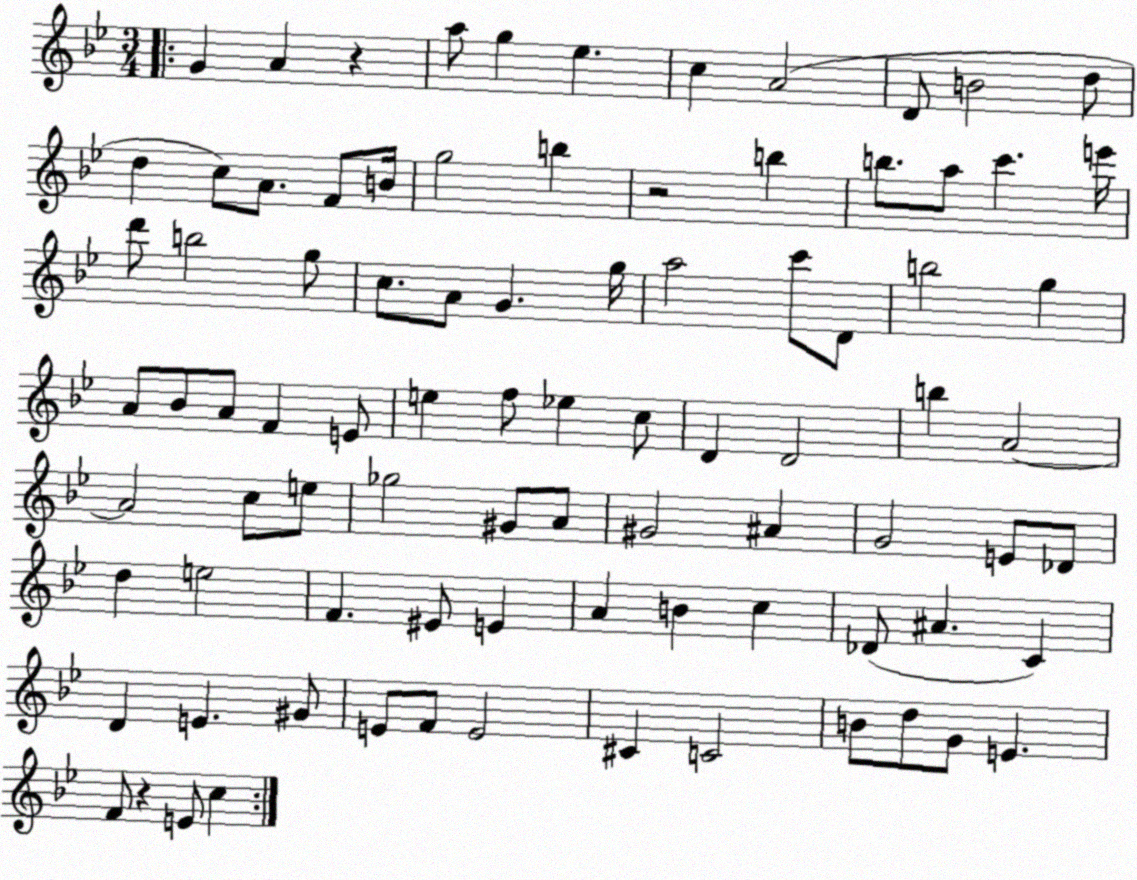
X:1
T:
M:3/4
L:1/8
K:Bb
|: G2 A2 z2 | a g2 e3 | c2 (A4 | D =B4 d |
d2 c) A3/2 F =B/2 | g4 =b2 | z4 =b2 | =b3/2 a c'3 =e'/2 |
d' =b4 g | c3/2 A G3 g/2 | a4 c' D | =b4 g2 |
A B A F2 =E | =e2 f _e2 c | D2 D4 | =b2 A4- |
A4 c =e | _g4 ^G A | ^G4 ^A2 | G4 =E _D |
d2 =e4 | F3 ^E =E2 | A2 =B2 c2 | (_D ^A3 C2) |
D2 =E3 ^G | =E F =E4 | ^C2 =C4 | =B d G =E3 |
F z2 =E c2 :|